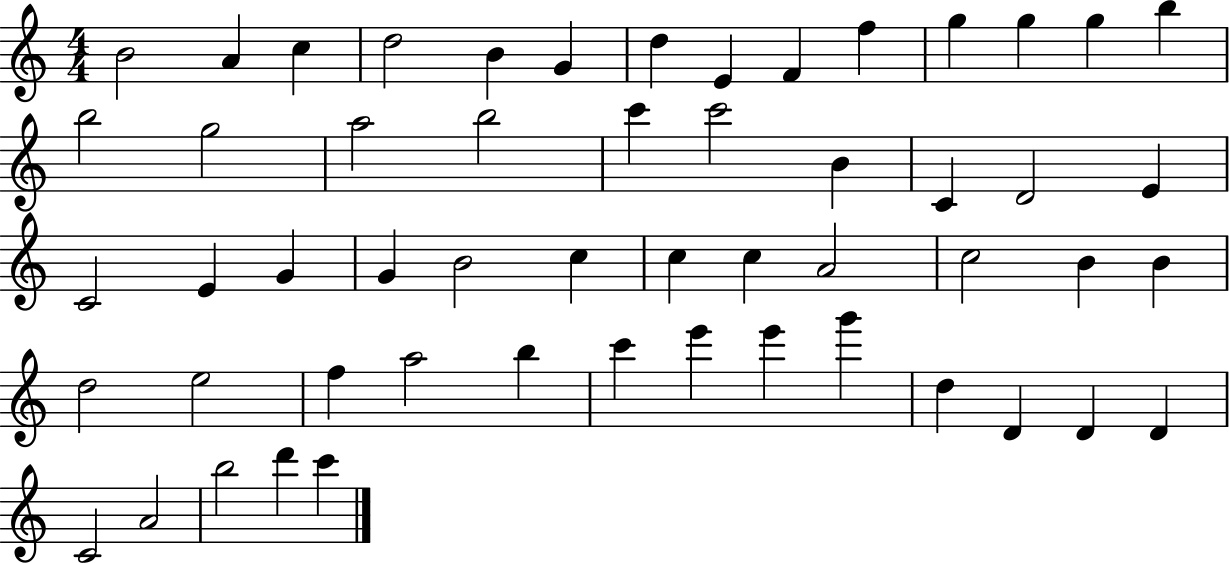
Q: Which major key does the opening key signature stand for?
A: C major